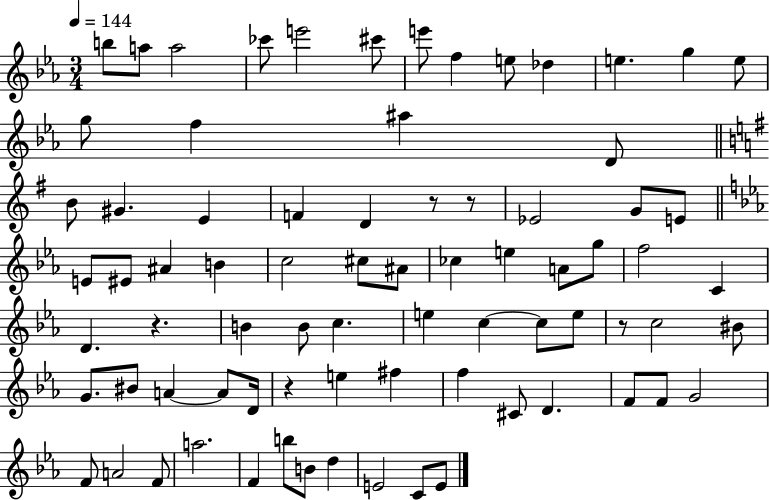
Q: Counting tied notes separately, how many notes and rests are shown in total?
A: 77